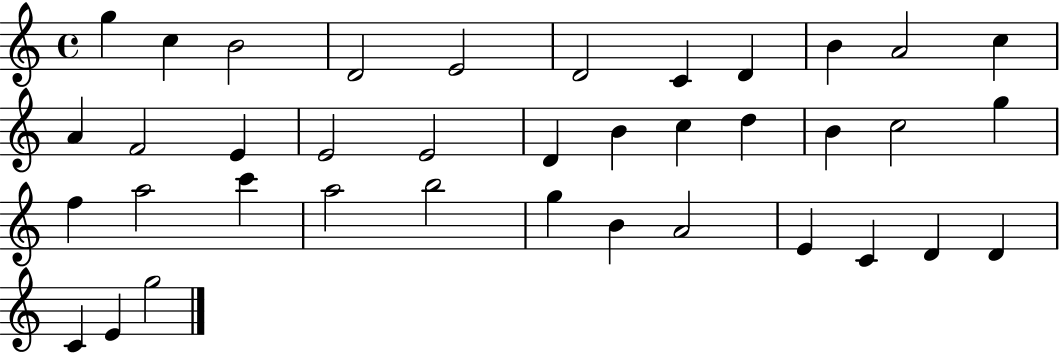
{
  \clef treble
  \time 4/4
  \defaultTimeSignature
  \key c \major
  g''4 c''4 b'2 | d'2 e'2 | d'2 c'4 d'4 | b'4 a'2 c''4 | \break a'4 f'2 e'4 | e'2 e'2 | d'4 b'4 c''4 d''4 | b'4 c''2 g''4 | \break f''4 a''2 c'''4 | a''2 b''2 | g''4 b'4 a'2 | e'4 c'4 d'4 d'4 | \break c'4 e'4 g''2 | \bar "|."
}